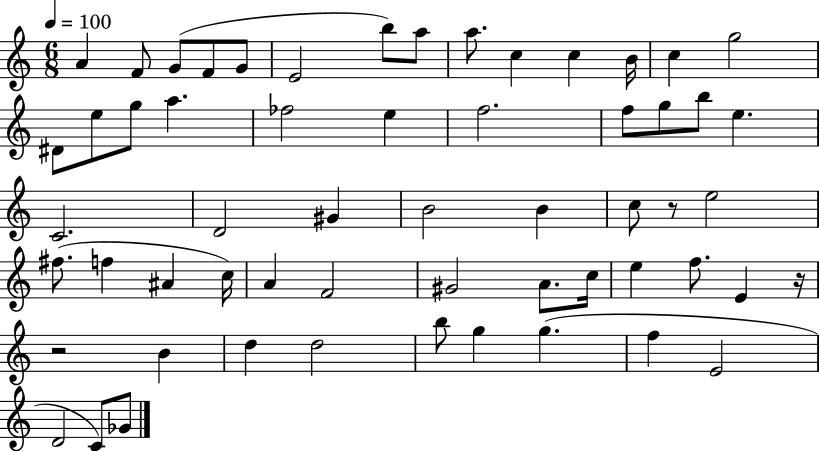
{
  \clef treble
  \numericTimeSignature
  \time 6/8
  \key c \major
  \tempo 4 = 100
  a'4 f'8 g'8( f'8 g'8 | e'2 b''8) a''8 | a''8. c''4 c''4 b'16 | c''4 g''2 | \break dis'8 e''8 g''8 a''4. | fes''2 e''4 | f''2. | f''8 g''8 b''8 e''4. | \break c'2. | d'2 gis'4 | b'2 b'4 | c''8 r8 e''2 | \break fis''8.( f''4 ais'4 c''16) | a'4 f'2 | gis'2 a'8. c''16 | e''4 f''8. e'4 r16 | \break r2 b'4 | d''4 d''2 | b''8 g''4 g''4.( | f''4 e'2 | \break d'2 c'8) ges'8 | \bar "|."
}